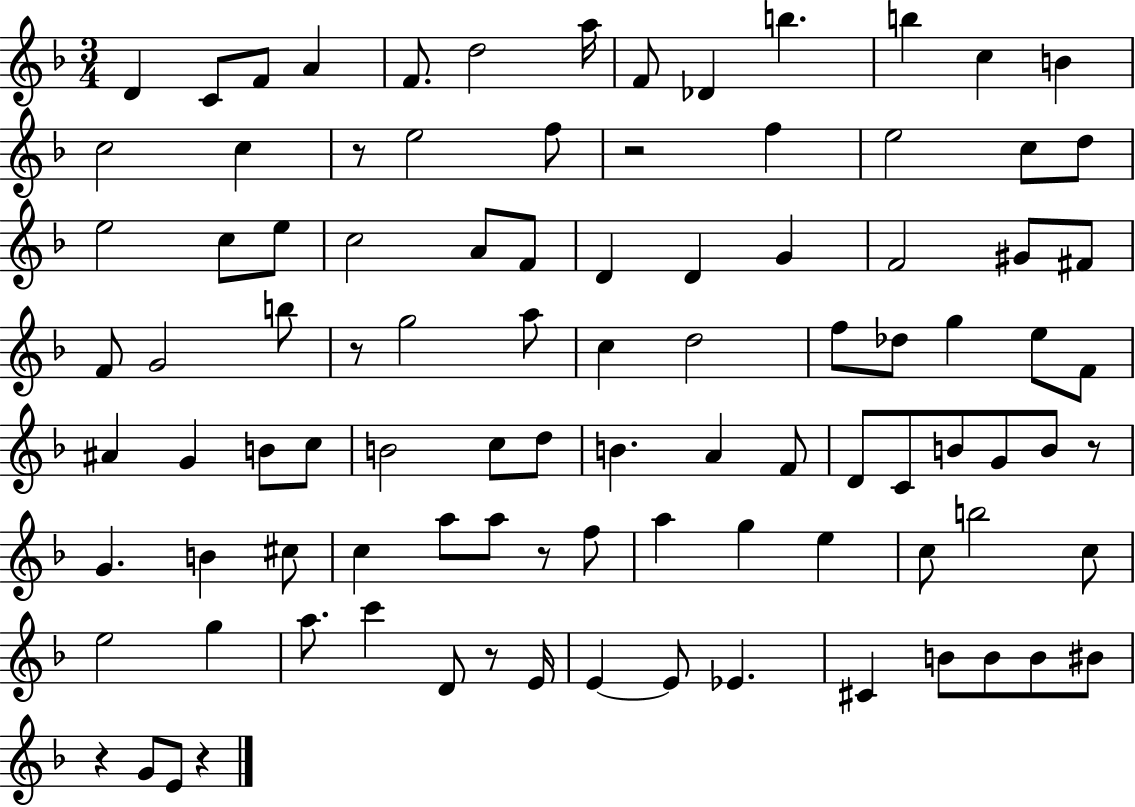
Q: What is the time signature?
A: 3/4